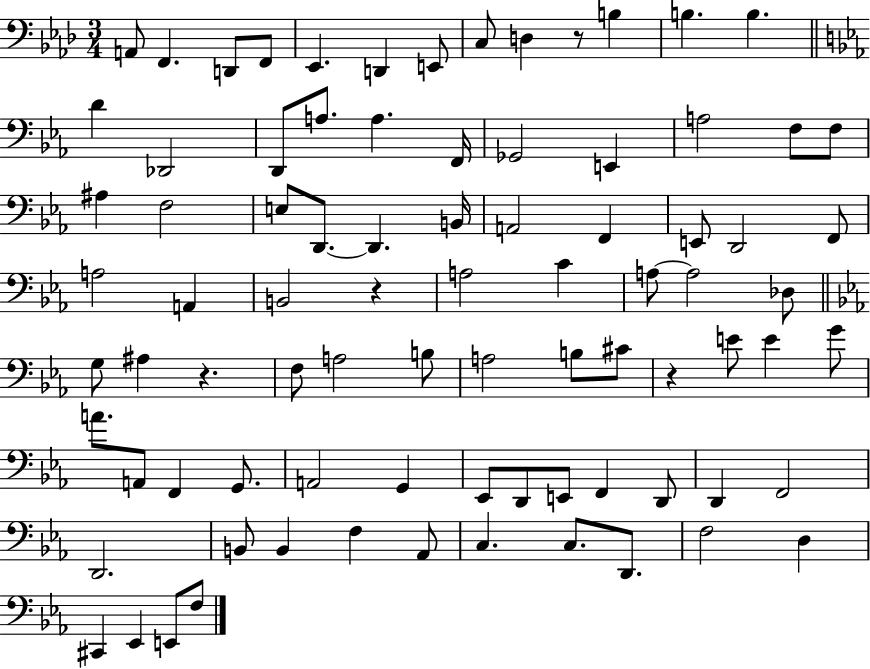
A2/e F2/q. D2/e F2/e Eb2/q. D2/q E2/e C3/e D3/q R/e B3/q B3/q. B3/q. D4/q Db2/h D2/e A3/e. A3/q. F2/s Gb2/h E2/q A3/h F3/e F3/e A#3/q F3/h E3/e D2/e. D2/q. B2/s A2/h F2/q E2/e D2/h F2/e A3/h A2/q B2/h R/q A3/h C4/q A3/e A3/h Db3/e G3/e A#3/q R/q. F3/e A3/h B3/e A3/h B3/e C#4/e R/q E4/e E4/q G4/e A4/e. A2/e F2/q G2/e. A2/h G2/q Eb2/e D2/e E2/e F2/q D2/e D2/q F2/h D2/h. B2/e B2/q F3/q Ab2/e C3/q. C3/e. D2/e. F3/h D3/q C#2/q Eb2/q E2/e F3/e